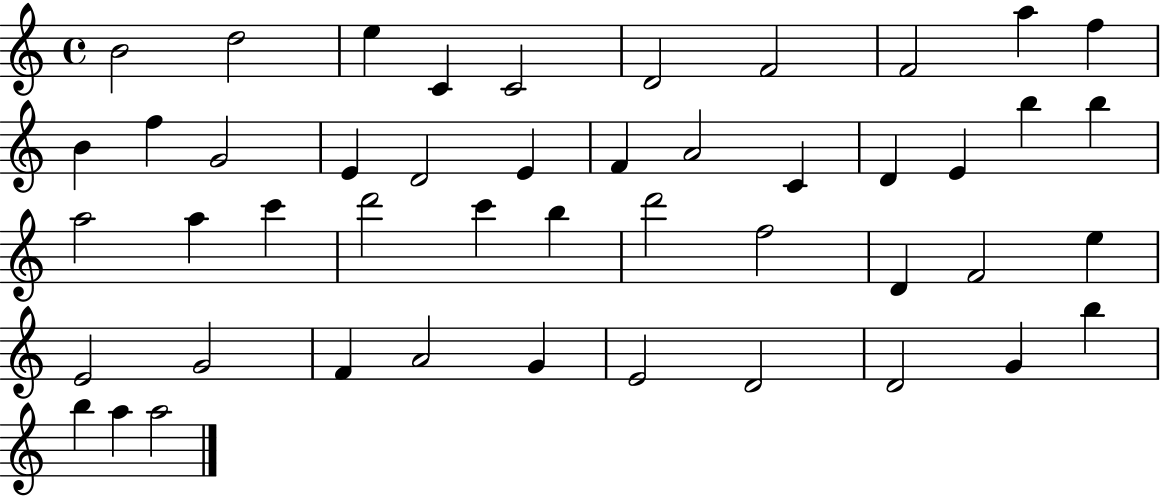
B4/h D5/h E5/q C4/q C4/h D4/h F4/h F4/h A5/q F5/q B4/q F5/q G4/h E4/q D4/h E4/q F4/q A4/h C4/q D4/q E4/q B5/q B5/q A5/h A5/q C6/q D6/h C6/q B5/q D6/h F5/h D4/q F4/h E5/q E4/h G4/h F4/q A4/h G4/q E4/h D4/h D4/h G4/q B5/q B5/q A5/q A5/h